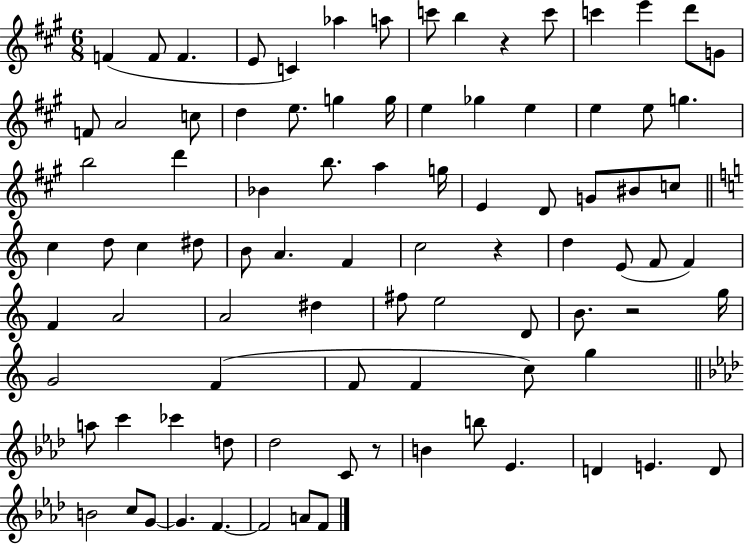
{
  \clef treble
  \numericTimeSignature
  \time 6/8
  \key a \major
  f'4( f'8 f'4. | e'8 c'4) aes''4 a''8 | c'''8 b''4 r4 c'''8 | c'''4 e'''4 d'''8 g'8 | \break f'8 a'2 c''8 | d''4 e''8. g''4 g''16 | e''4 ges''4 e''4 | e''4 e''8 g''4. | \break b''2 d'''4 | bes'4 b''8. a''4 g''16 | e'4 d'8 g'8 bis'8 c''8 | \bar "||" \break \key c \major c''4 d''8 c''4 dis''8 | b'8 a'4. f'4 | c''2 r4 | d''4 e'8( f'8 f'4) | \break f'4 a'2 | a'2 dis''4 | fis''8 e''2 d'8 | b'8. r2 g''16 | \break g'2 f'4( | f'8 f'4 c''8) g''4 | \bar "||" \break \key aes \major a''8 c'''4 ces'''4 d''8 | des''2 c'8 r8 | b'4 b''8 ees'4. | d'4 e'4. d'8 | \break b'2 c''8 g'8~ | g'4. f'4.~ | f'2 a'8 f'8 | \bar "|."
}